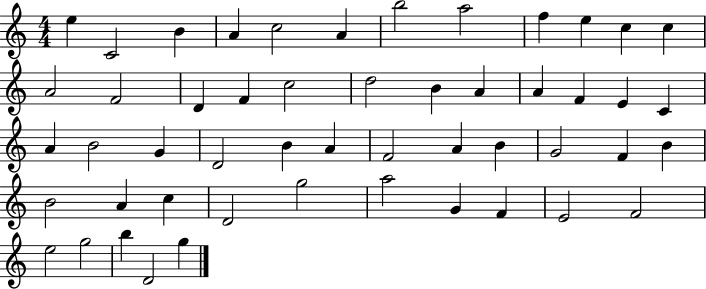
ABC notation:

X:1
T:
M:4/4
L:1/8
K:C
e2 C4 B2 | A2 c4 A2 | b4 a4 | f2 e2 c2 c2 |
A4 F4 | D2 F2 c4 | d4 B2 A2 | A2 F2 E2 C2 |
A2 B4 G2 | D4 B2 A2 | F4 A2 B2 | G4 F2 B2 |
B4 A2 c2 | D4 g4 | a4 G2 F2 | E4 F4 |
e4 g4 | b2 D4 g2 |]